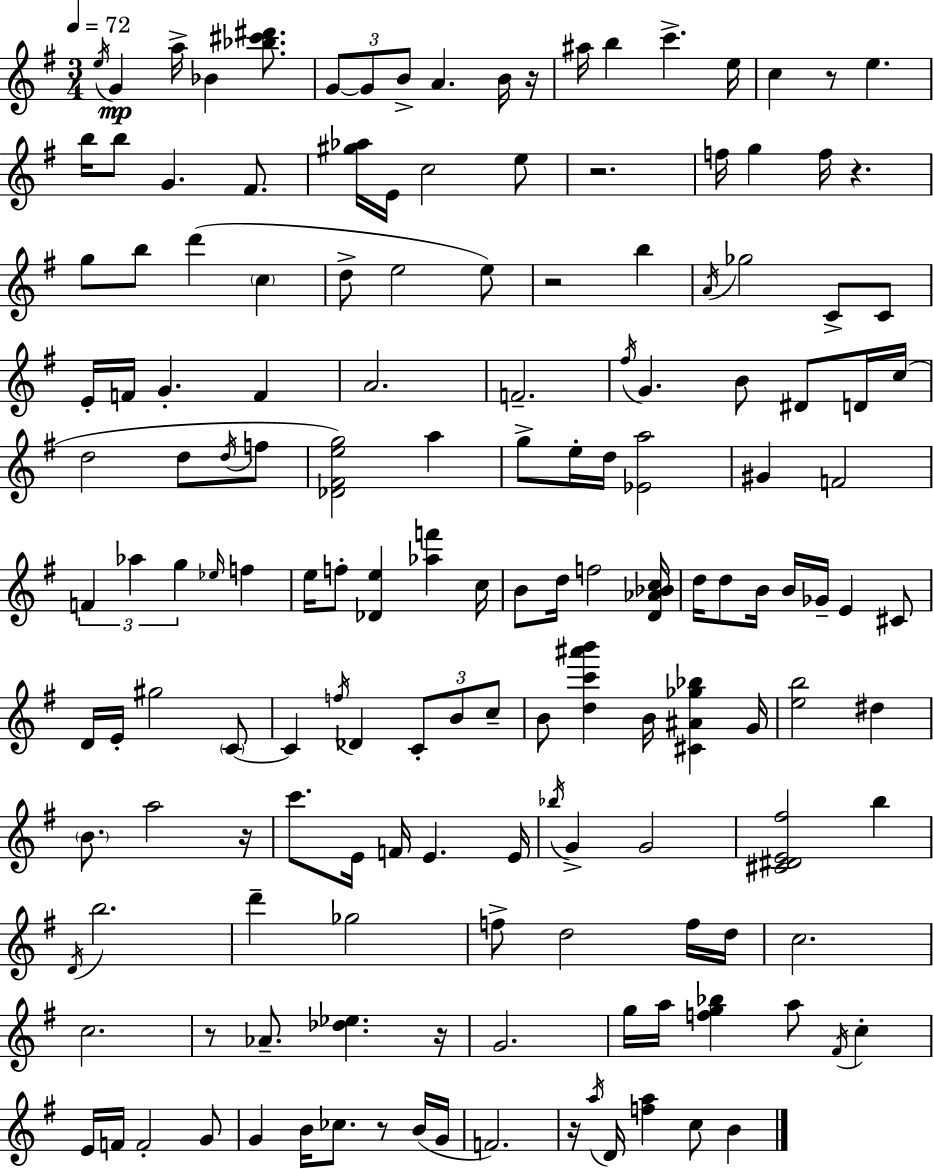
{
  \clef treble
  \numericTimeSignature
  \time 3/4
  \key g \major
  \tempo 4 = 72
  \acciaccatura { e''16 }\mp g'4 a''16-> bes'4 <bes'' cis''' dis'''>8. | \tuplet 3/2 { g'8~ g'8 b'8-> } a'4. b'16 r16 | ais''16 b''4 c'''4.-> e''16 | c''4 r8 e''4. | \break b''16 b''8 g'4. fis'8. | <gis'' aes''>16 e'16 c''2 e''8 | r2. | f''16 g''4 f''16 r4. | \break g''8 b''8 d'''4( \parenthesize c''4 | d''8-> e''2 e''8) | r2 b''4 | \acciaccatura { a'16 } ges''2 c'8-> c'8 | \break e'16-. f'16 g'4.-. f'4 | a'2. | f'2.-- | \acciaccatura { fis''16 } g'4. b'8 dis'8 d'16 c''16( | \break d''2 d''8 \acciaccatura { d''16 } f''8 | <des' fis' e'' g''>2) a''4 | g''8-> e''16-. d''16 <ees' a''>2 | gis'4 f'2 | \break \tuplet 3/2 { f'4 aes''4 g''4 } \grace { ees''16 } f''4 | e''16 f''8-. <des' e''>4 <aes'' f'''>4 c''16 | b'8 d''16 f''2 <d' aes' bes' c''>16 | d''16 d''8 b'16 b'16 ges'16-- e'4 cis'8 | \break d'16 e'16-. gis''2 \parenthesize c'8~ | c'4 \acciaccatura { f''16 } des'4 \tuplet 3/2 { c'8-. b'8 c''8-- } | b'8 <d'' c''' ais''' b'''>4 b'16 <cis' ais' ges'' bes''>4 g'16 | <e'' b''>2 dis''4 | \break \parenthesize b'8. a''2 r16 | c'''8. e'16 f'16 e'4. e'16 | \acciaccatura { bes''16 } g'4-> g'2 | <cis' dis' e' fis''>2 b''4 | \break \acciaccatura { d'16 } b''2. | d'''4-- ges''2 | f''8-> d''2 f''16 d''16 | c''2. | \break c''2. | r8 aes'8.-- <des'' ees''>4. r16 | g'2. | g''16 a''16 <f'' g'' bes''>4 a''8 \acciaccatura { fis'16 } c''4-. | \break e'16 f'16 f'2-. g'8 | g'4 b'16 ces''8. r8 b'16( g'16 | f'2.) | r16 \acciaccatura { a''16 } d'16 <f'' a''>4 c''8 b'4 | \break \bar "|."
}